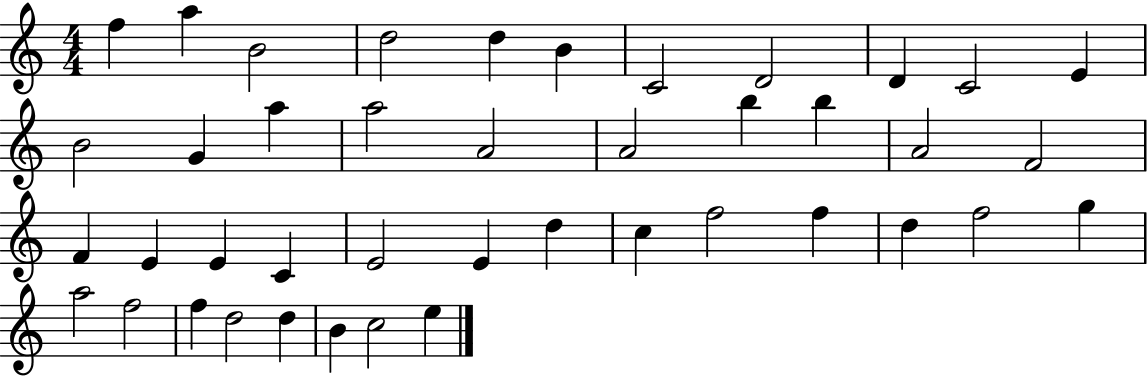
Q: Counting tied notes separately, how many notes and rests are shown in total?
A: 42